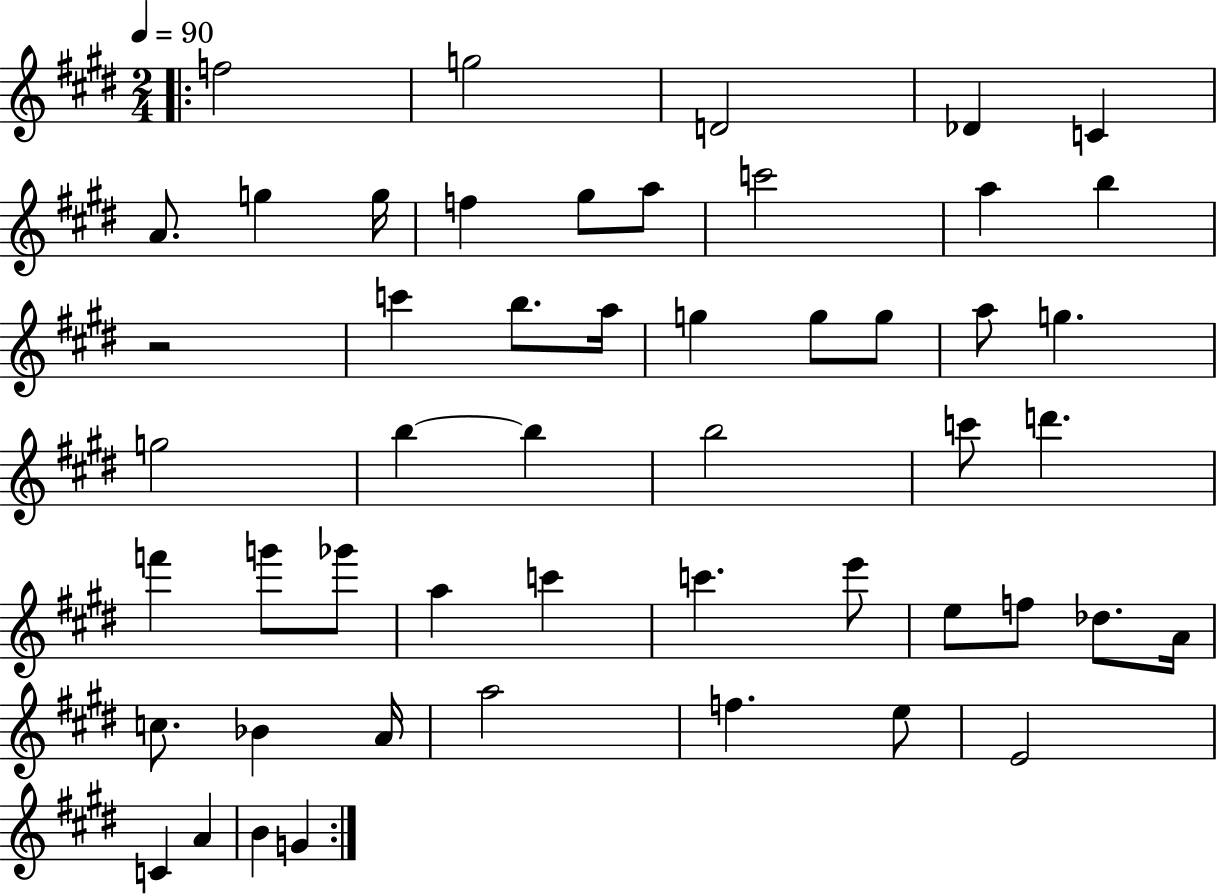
{
  \clef treble
  \numericTimeSignature
  \time 2/4
  \key e \major
  \tempo 4 = 90
  \repeat volta 2 { \bar ".|:" f''2 | g''2 | d'2 | des'4 c'4 | \break a'8. g''4 g''16 | f''4 gis''8 a''8 | c'''2 | a''4 b''4 | \break r2 | c'''4 b''8. a''16 | g''4 g''8 g''8 | a''8 g''4. | \break g''2 | b''4~ b''4 | b''2 | c'''8 d'''4. | \break f'''4 g'''8 ges'''8 | a''4 c'''4 | c'''4. e'''8 | e''8 f''8 des''8. a'16 | \break c''8. bes'4 a'16 | a''2 | f''4. e''8 | e'2 | \break c'4 a'4 | b'4 g'4 | }
}